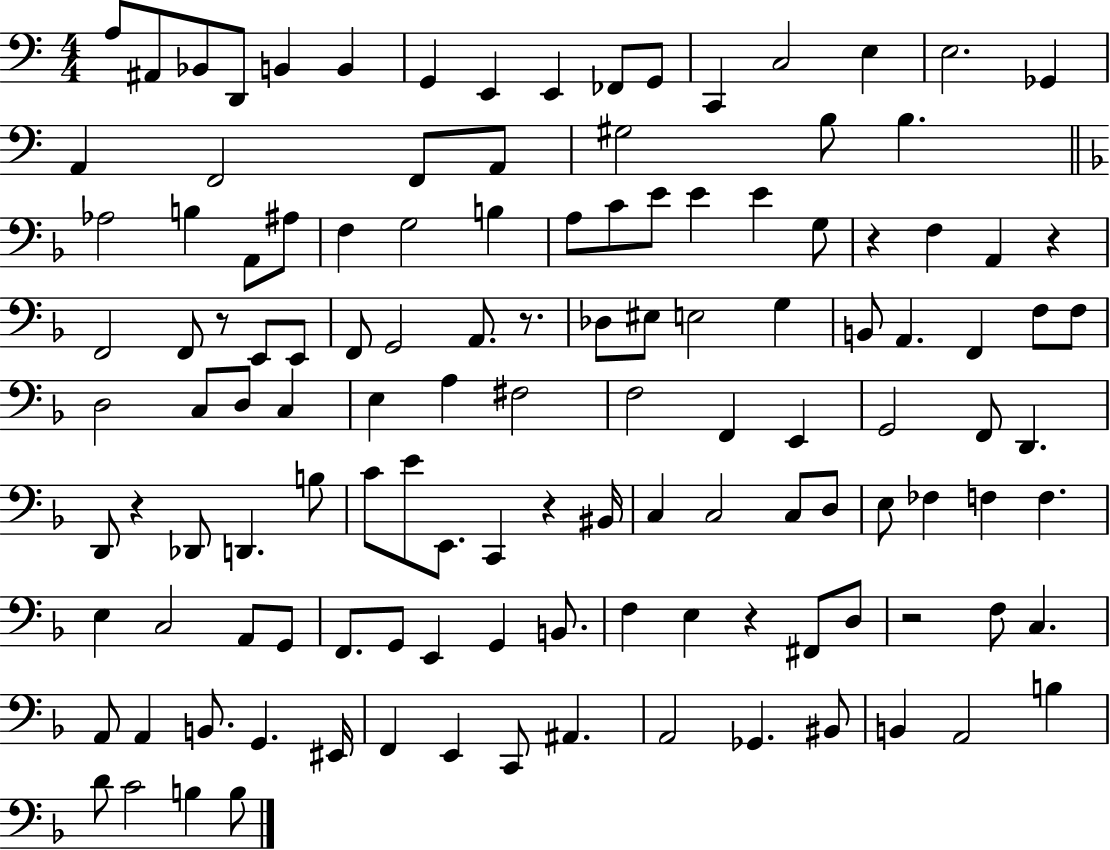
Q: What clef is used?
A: bass